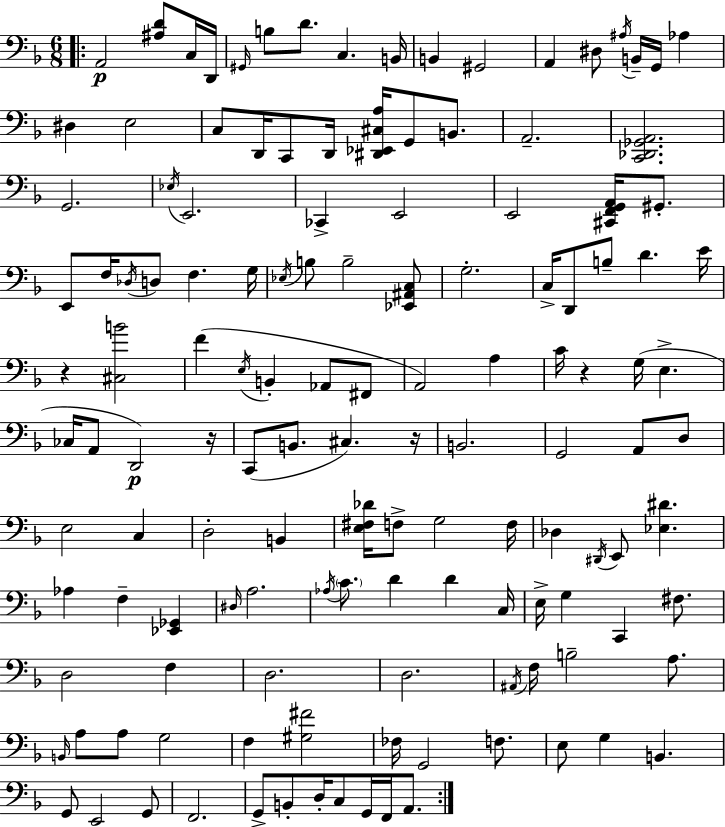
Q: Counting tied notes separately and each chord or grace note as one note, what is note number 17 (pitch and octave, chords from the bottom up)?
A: Ab3